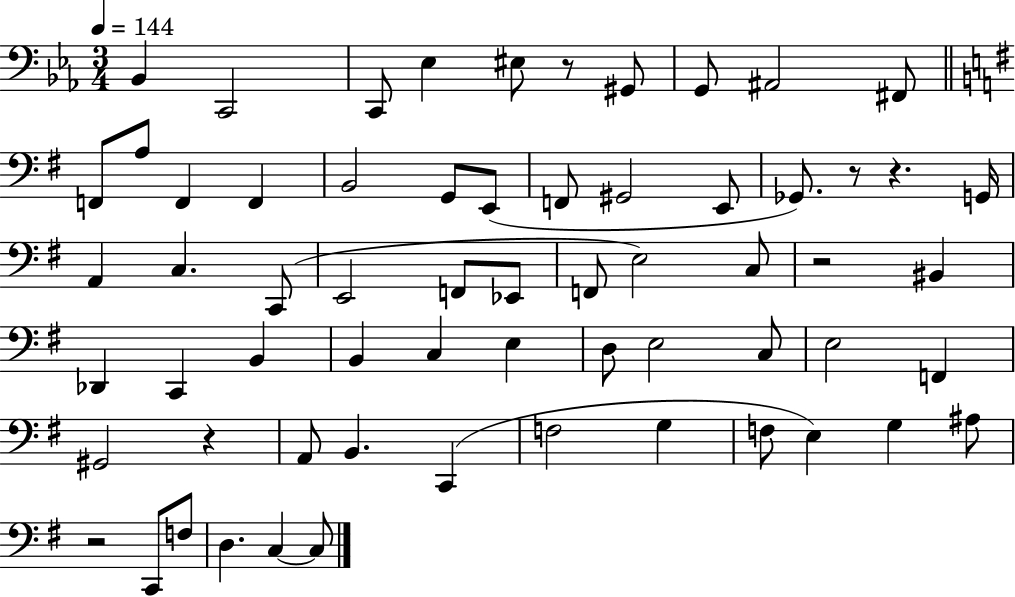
Bb2/q C2/h C2/e Eb3/q E#3/e R/e G#2/e G2/e A#2/h F#2/e F2/e A3/e F2/q F2/q B2/h G2/e E2/e F2/e G#2/h E2/e Gb2/e. R/e R/q. G2/s A2/q C3/q. C2/e E2/h F2/e Eb2/e F2/e E3/h C3/e R/h B#2/q Db2/q C2/q B2/q B2/q C3/q E3/q D3/e E3/h C3/e E3/h F2/q G#2/h R/q A2/e B2/q. C2/q F3/h G3/q F3/e E3/q G3/q A#3/e R/h C2/e F3/e D3/q. C3/q C3/e